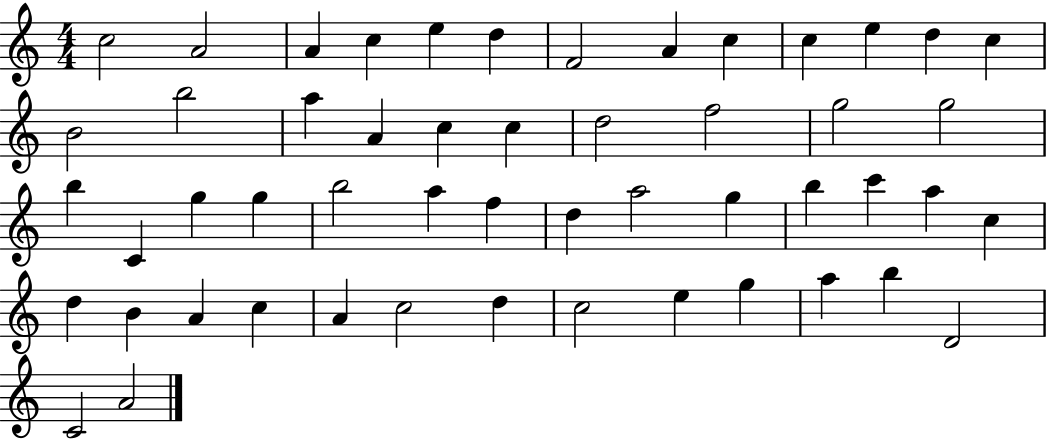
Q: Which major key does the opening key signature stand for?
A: C major